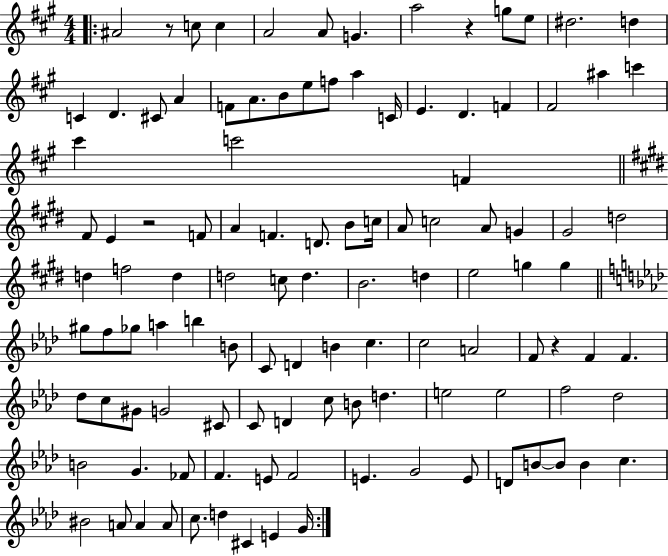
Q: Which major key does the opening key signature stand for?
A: A major